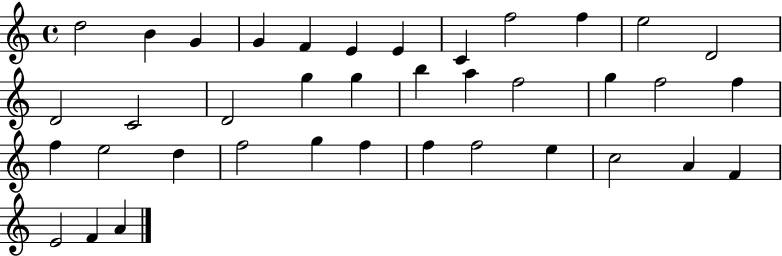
D5/h B4/q G4/q G4/q F4/q E4/q E4/q C4/q F5/h F5/q E5/h D4/h D4/h C4/h D4/h G5/q G5/q B5/q A5/q F5/h G5/q F5/h F5/q F5/q E5/h D5/q F5/h G5/q F5/q F5/q F5/h E5/q C5/h A4/q F4/q E4/h F4/q A4/q